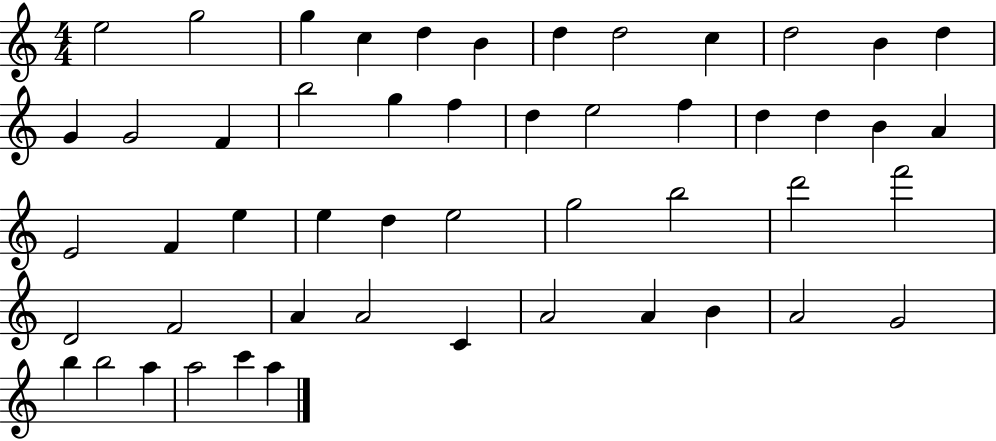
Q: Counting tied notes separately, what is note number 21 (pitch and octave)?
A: F5